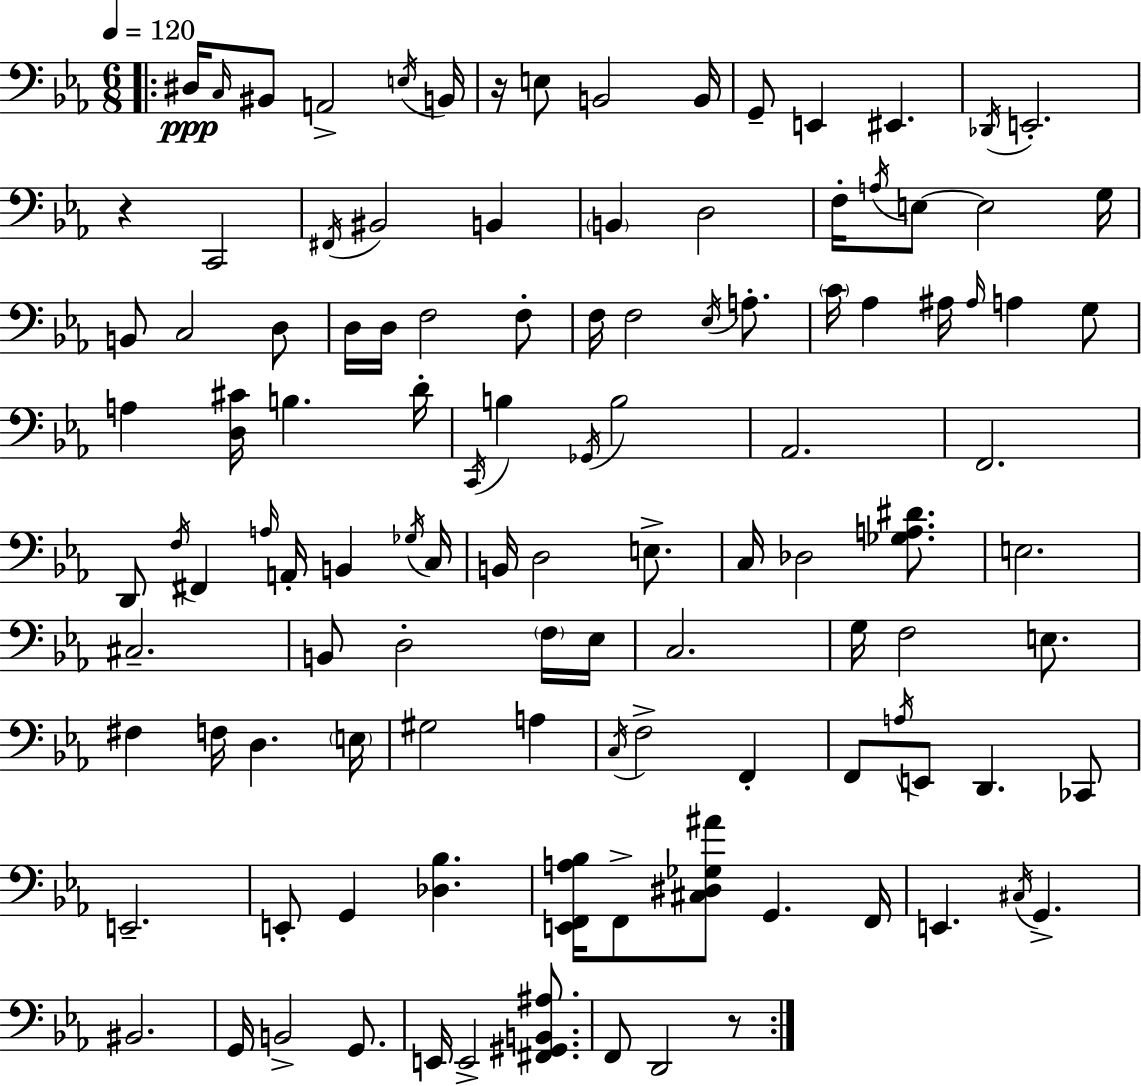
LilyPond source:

{
  \clef bass
  \numericTimeSignature
  \time 6/8
  \key ees \major
  \tempo 4 = 120
  \repeat volta 2 { \bar ".|:" dis16\ppp \grace { c16 } bis,8 a,2-> \acciaccatura { e16 } b,16 | r16 e8 b,2 b,16 | g,8-- e,4 eis,4. | \acciaccatura { des,16 } e,2.-. | \break r4 c,2 | \acciaccatura { fis,16 } bis,2 b,4 | \parenthesize b,4 d2 | f16-. \acciaccatura { a16 } e8~ e2 g16 | \break b,8 c2 d8 | d16 d16 f2 f8-. | f16 f2 \acciaccatura { ees16 } a8.-. | \parenthesize c'16 aes4 ais16 \grace { ais16 } a4 g8 | \break a4 <d cis'>16 b4. d'16-. | \acciaccatura { c,16 } b4 \acciaccatura { ges,16 } b2 | aes,2. | f,2. | \break d,8 \acciaccatura { f16 } fis,4 \grace { a16 } a,16-. b,4 \acciaccatura { ges16 } c16 | b,16 d2 e8.-> | c16 des2 <ges a dis'>8. | e2. | \break cis2.-- | b,8 d2-. \parenthesize f16 ees16 | c2. | g16 f2 e8. | \break fis4 f16 d4. \parenthesize e16 | gis2 a4 | \acciaccatura { c16 } f2-> f,4-. | f,8 \acciaccatura { a16 } e,8 d,4. ces,8 | \break e,2.-- | e,8-. g,4 <des bes>4. | <e, f, a bes>16 f,8-> <cis dis ges ais'>8 g,4. f,16 | e,4. \acciaccatura { cis16 } g,4.-> | \break bis,2. | g,16 b,2-> g,8. | e,16 e,2-> <fis, gis, b, ais>8. | f,8 d,2 r8 | \break }
}